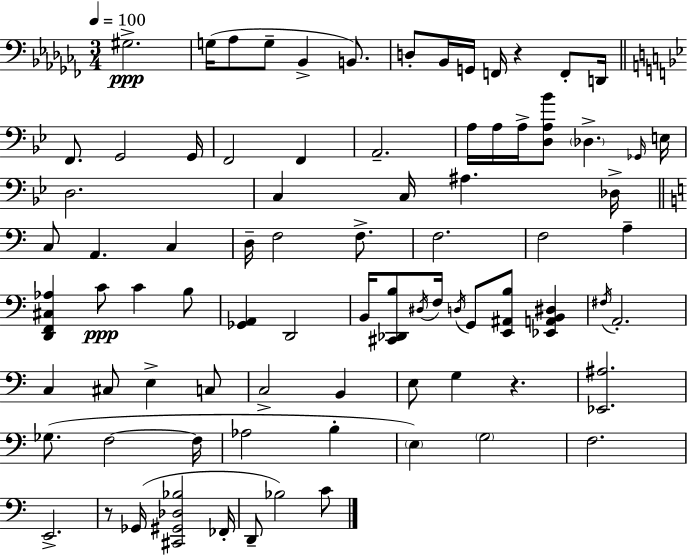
X:1
T:
M:3/4
L:1/8
Q:1/4=100
K:Abm clef=bass
!ppp!!accent!^G,6 | (=G,/2 A, !tenuto!=G, !accent!B,,2 =B,,3/2) | .=D, B,,/2 =G,,/2 =F,,/2 z2 .=F,, =D,,/2 ||
K:Gm clef=bass
F,,3/2 G,,4 G,,/2 | F,,4 F,,2 | !tenuto!A,,6 | A,/2 A,/2 !accent!A,/2 [D,A,B] !accent!_D,3 {_G,,/2} =E,/2 |
D,6 | C,2 C,/2 ^A,3 !accent!_D,/2 ||
K:Am clef=bass
C, A,,3 C,2 | !tenuto!D,/2 F,4 !accent!F,3/2 | F,6 | F,4 !tenuto!A,2 |
[D,,F,,^C,_A,]2 !ppp!=C =C2 B, | [_G,,A,,]2 D,,4 | B,,/2 [^C,,_D,,B,] {/^D,/2} F,/2 {/=D,/2} G,, [E,,^A,,B,] [_E,,=A,,B,,^D,]2 | {/^F,/2} .A,,6 |
C,2 ^C, !accent!E,2 =C, | !accent!C,4 B,,2 | E, G,2 z3 | [_E,,^A,]6 |
(_G,3/2 F,4- F,/2 | _A,4 .B,2 | E,2) G,4 | F,6 |
!accent!E,,6 | z (_G,,/2 [^C,,^G,,_D,_B,]4 ._F,,/2 | !tenuto!D,, _B,4) C |]